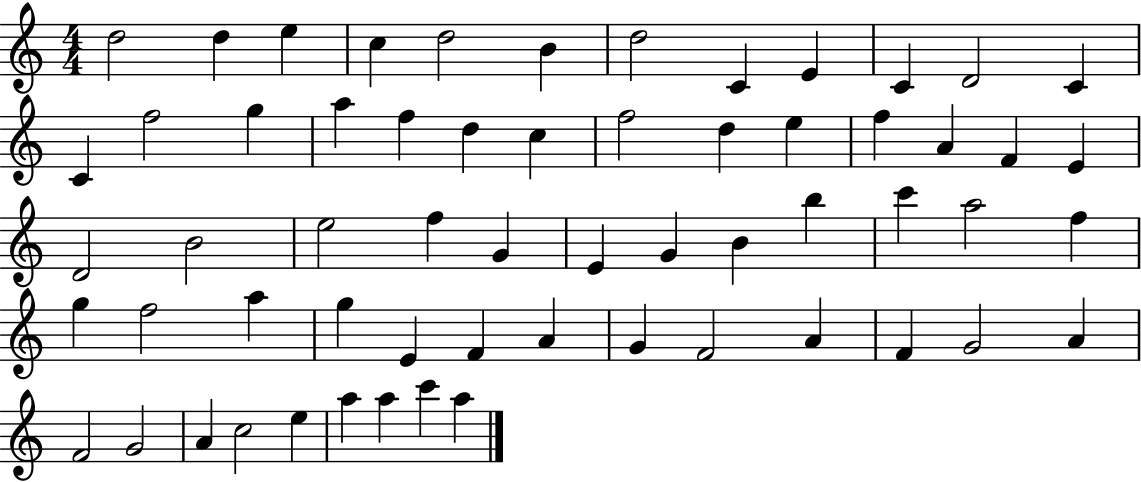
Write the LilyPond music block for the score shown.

{
  \clef treble
  \numericTimeSignature
  \time 4/4
  \key c \major
  d''2 d''4 e''4 | c''4 d''2 b'4 | d''2 c'4 e'4 | c'4 d'2 c'4 | \break c'4 f''2 g''4 | a''4 f''4 d''4 c''4 | f''2 d''4 e''4 | f''4 a'4 f'4 e'4 | \break d'2 b'2 | e''2 f''4 g'4 | e'4 g'4 b'4 b''4 | c'''4 a''2 f''4 | \break g''4 f''2 a''4 | g''4 e'4 f'4 a'4 | g'4 f'2 a'4 | f'4 g'2 a'4 | \break f'2 g'2 | a'4 c''2 e''4 | a''4 a''4 c'''4 a''4 | \bar "|."
}